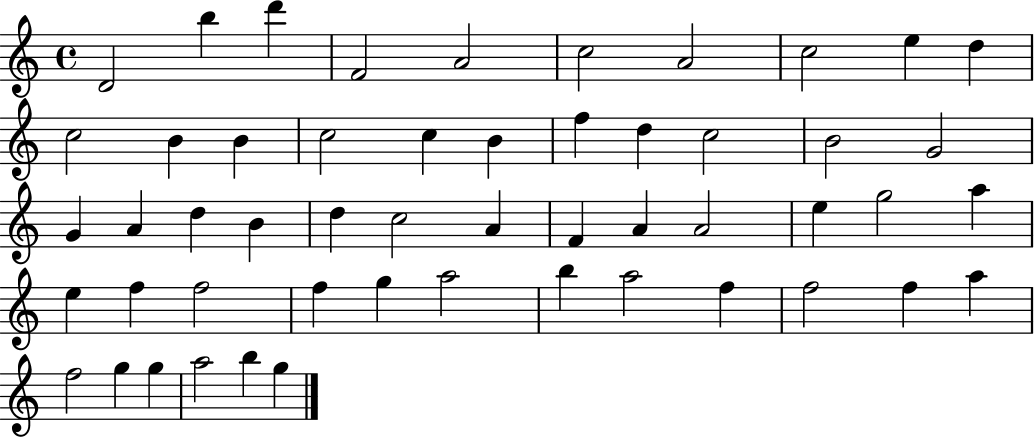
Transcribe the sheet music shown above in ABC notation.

X:1
T:
M:C
L:1/8
K:C
D4 b2 d'2 | F4 A4 | c4 A4 | c4 e2 d2 |
c4 B2 B2 | c4 c2 B2 | f2 d2 c4 | B4 G4 |
G2 A2 d2 B2 | d2 c4 A2 | F2 A2 A4 | e2 g4 a2 |
e2 f2 f4 | f2 g2 a4 | b2 a4 f2 | f4 f2 a2 |
f4 g2 g2 | a4 b2 g2 |]